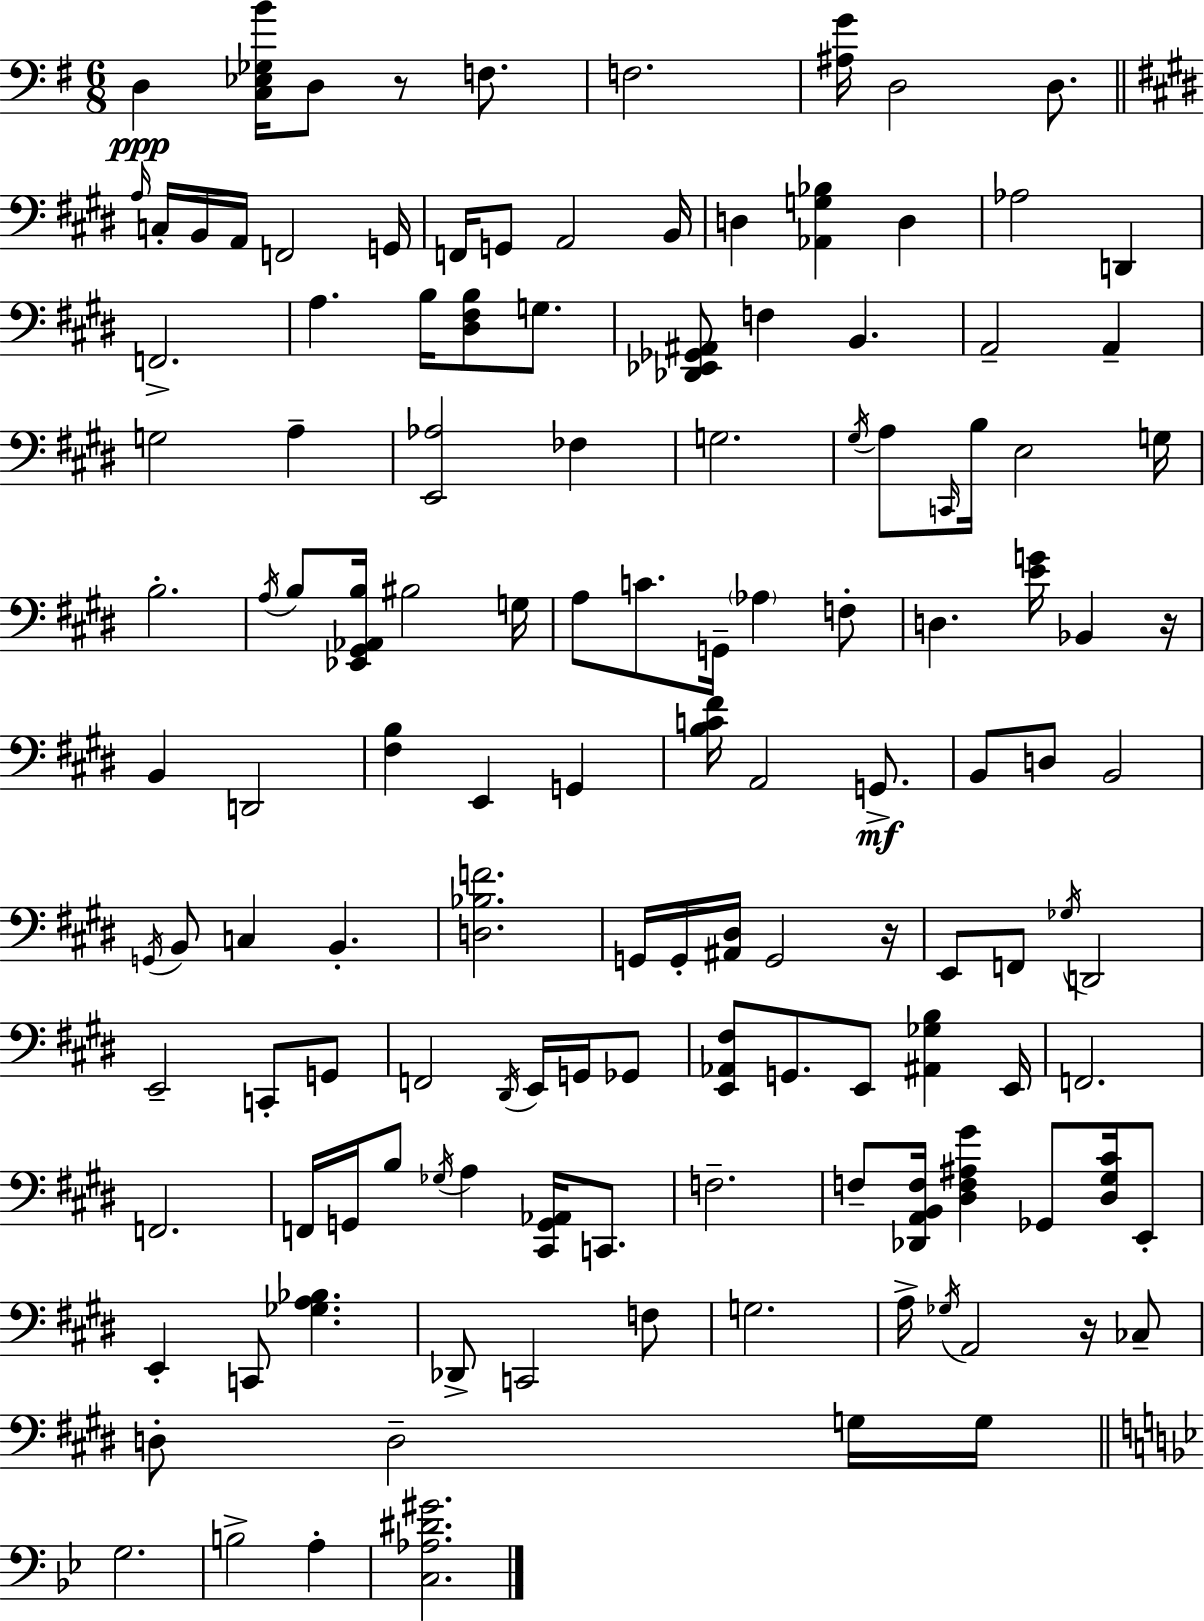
{
  \clef bass
  \numericTimeSignature
  \time 6/8
  \key g \major
  d4\ppp <c ees ges b'>16 d8 r8 f8. | f2. | <ais g'>16 d2 d8. | \bar "||" \break \key e \major \grace { a16 } c16-. b,16 a,16 f,2 g,16 | f,16 g,8 a,2 b,16 | d4 <aes, g bes>4 d4 | aes2 d,4 | \break f,2.-> | a4. b16 <dis fis b>8 g8. | <des, ees, ges, ais,>8 f4 b,4. | a,2-- a,4-- | \break g2 a4-- | <e, aes>2 fes4 | g2. | \acciaccatura { gis16 } a8 \grace { c,16 } b16 e2 g16 | \break b2.-. | \acciaccatura { a16 } b8 <ees, gis, aes, b>16 bis2 g16 | a8 c'8. g,16-- \parenthesize aes4 f8-. | d4. <e' g'>16 bes,4 r16 | \break b,4 d,2 | <fis b>4 e,4 g,4 | <b c' fis'>16 a,2 g,8.->\mf | b,8 d8 b,2 | \break \acciaccatura { g,16 } b,8 c4 b,4.-. | <d bes f'>2. | g,16 g,16-. <ais, dis>16 g,2 r16 | e,8 f,8 \acciaccatura { ges16 } d,2 | \break e,2-- c,8-. g,8 | f,2 \acciaccatura { dis,16 } e,16 g,16 ges,8 | <e, aes, fis>8 g,8. e,8 <ais, ges b>4 e,16 | f,2. | \break f,2. | f,16 g,16 b8 \acciaccatura { ges16 } a4 <cis, g, aes,>16 c,8. | f2.-- | f8-- <des, a, b, f>16 <dis f ais gis'>4 ges,8 <dis gis cis'>16 e,8-. | \break e,4-. c,8 <ges a bes>4. | des,8-> c,2 f8 | g2. | a16-> \acciaccatura { ges16 } a,2 r16 ces8-- | \break d8-. d2-- g16 g16 | \bar "||" \break \key g \minor g2. | b2-> a4-. | <c aes dis' gis'>2. | \bar "|."
}